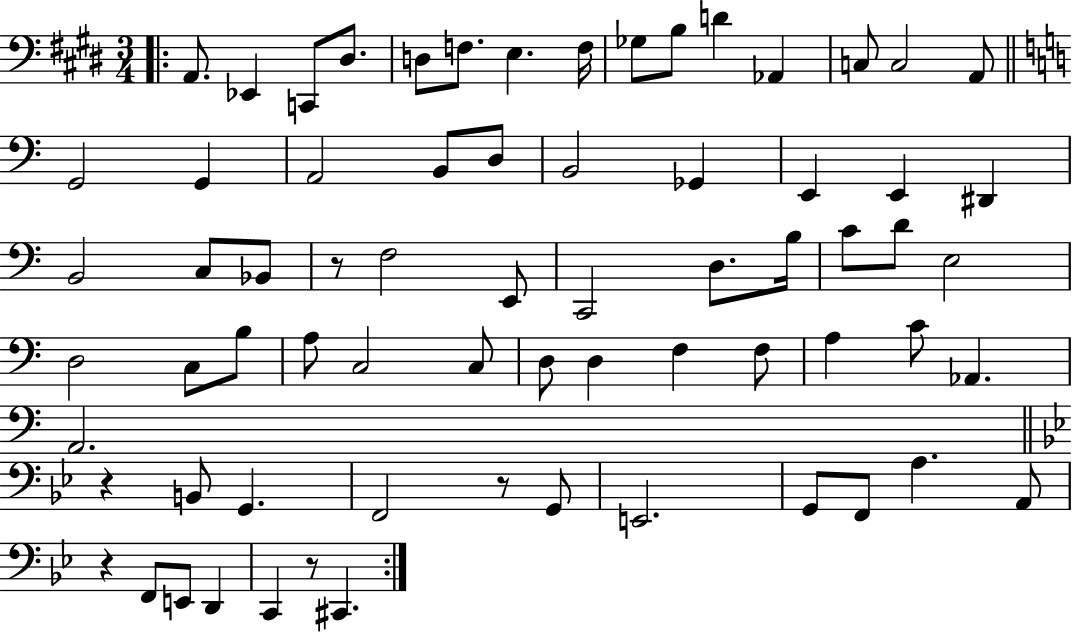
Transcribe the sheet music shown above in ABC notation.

X:1
T:
M:3/4
L:1/8
K:E clef=bass
|: A,,3/2 _E,,2 =C,, D,3/2 | =D, =F,3/2 E,3 =F,/2 | _G, B, =D2 _A,,2 | =C, =C,4 A,, ||
K:C clef=bass
G,,4 G,,2 | A,,4 B,, D, | B,,4 _G,,2 | E,,2 E,,2 ^D,,2 |
B,,4 C, _B,, | z F,4 E,, | C,,4 D,3/2 B,/2 | C D E,4 |
D,4 C, B, | A, C,4 C, | D, D,2 F,2 F, | A,2 C _A,,3 |
A,,6 ||
K:Bb clef=bass
z2 =B,, G,,3 | F,,4 z G,, | =E,,6 | G,, F,, A,3 A,, |
z2 F,, =E,, D,,2 | C,,2 z ^C,,3 :|